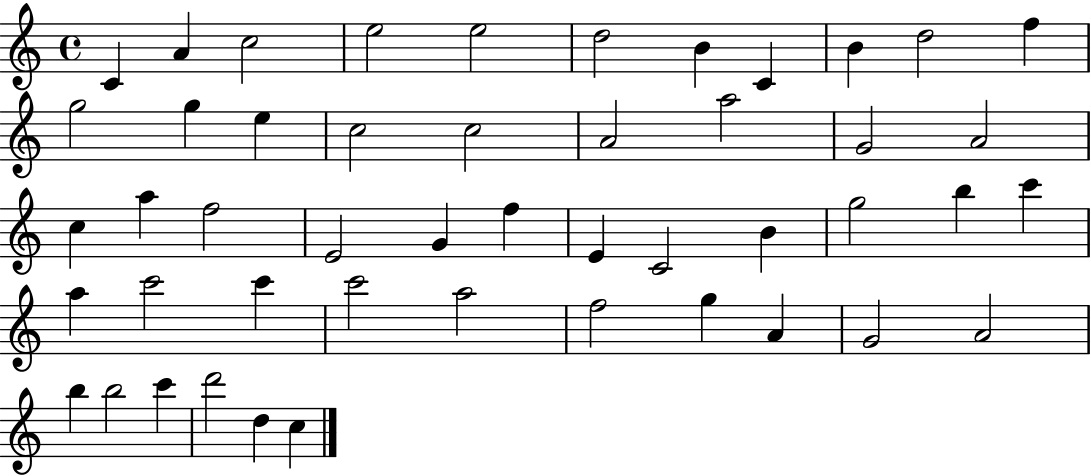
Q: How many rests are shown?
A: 0